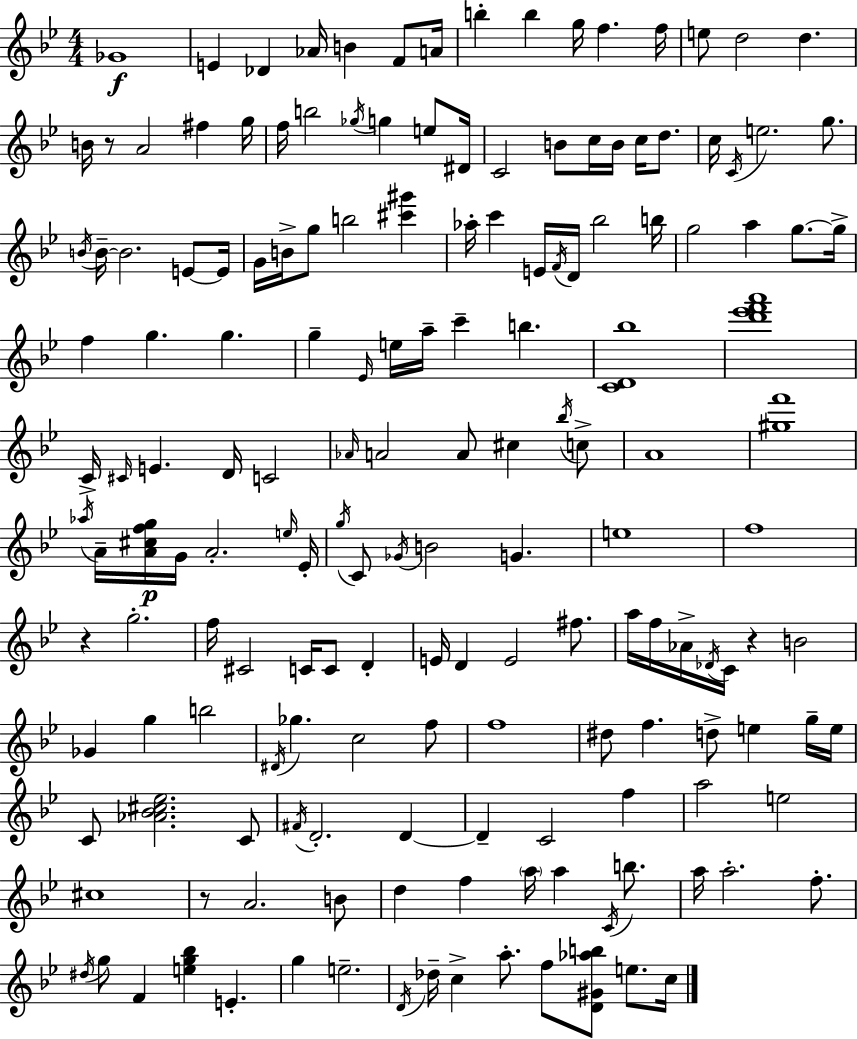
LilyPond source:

{
  \clef treble
  \numericTimeSignature
  \time 4/4
  \key bes \major
  ges'1\f | e'4 des'4 aes'16 b'4 f'8 a'16 | b''4-. b''4 g''16 f''4. f''16 | e''8 d''2 d''4. | \break b'16 r8 a'2 fis''4 g''16 | f''16 b''2 \acciaccatura { ges''16 } g''4 e''8 dis'16 | c'2 b'8 c''16 b'16 c''16 d''8. | c''16 \acciaccatura { c'16 } e''2. g''8. | \break \acciaccatura { b'16 } b'16--~ b'2. e'8~ e'16 | g'16 b'16-> g''8 b''2 <cis''' gis'''>4 | aes''16-. c'''4 e'16 \acciaccatura { f'16 } d'16 bes''2 b''16 | g''2 a''4 g''8.~ g''16-> | \break f''4 g''4. g''4. | g''4-- \grace { ees'16 } e''16 a''16-- c'''4-- b''4. | <c' d' bes''>1 | <d''' ees''' f''' a'''>1 | \break c'16-> \grace { cis'16 } e'4. d'16 c'2 | \grace { aes'16 } a'2 a'8 cis''4 \acciaccatura { bes''16 } c''8-> | a'1 | <gis'' f'''>1 | \break \acciaccatura { aes''16 } a'16-- <a' cis'' f'' g''>16\p g'16 a'2.-. \grace { e''16 } ees'16-. | \acciaccatura { g''16 } c'8 \acciaccatura { ges'16 } b'2 g'4. | e''1 | f''1 | \break r4 g''2.-. | f''16 cis'2 c'16 c'8 d'4-. | e'16 d'4 e'2 fis''8. | a''16 f''16 aes'16-> \acciaccatura { des'16 } c'16 r4 b'2 | \break ges'4 g''4 b''2 | \acciaccatura { dis'16 } ges''4. c''2 f''8 | f''1 | dis''8 f''4. d''8-> e''4 g''16-- e''16 | \break c'8 <aes' bes' cis'' ees''>2. c'8 | \acciaccatura { fis'16 } d'2.-. d'4~ | d'4-- c'2 f''4 | a''2 e''2 | \break cis''1 | r8 a'2. b'8 | d''4 f''4 \parenthesize a''16 a''4 \acciaccatura { c'16 } b''8. | a''16 a''2.-. f''8.-. | \break \acciaccatura { dis''16 } g''8 f'4 <e'' g'' bes''>4 e'4.-. | g''4 e''2.-- | \acciaccatura { d'16 } des''16-- c''4-> a''8.-. f''8 <d' gis' aes'' b''>8 e''8. c''16 | \bar "|."
}